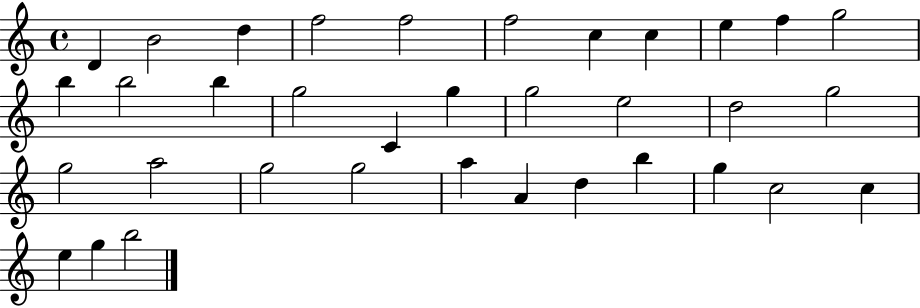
{
  \clef treble
  \time 4/4
  \defaultTimeSignature
  \key c \major
  d'4 b'2 d''4 | f''2 f''2 | f''2 c''4 c''4 | e''4 f''4 g''2 | \break b''4 b''2 b''4 | g''2 c'4 g''4 | g''2 e''2 | d''2 g''2 | \break g''2 a''2 | g''2 g''2 | a''4 a'4 d''4 b''4 | g''4 c''2 c''4 | \break e''4 g''4 b''2 | \bar "|."
}